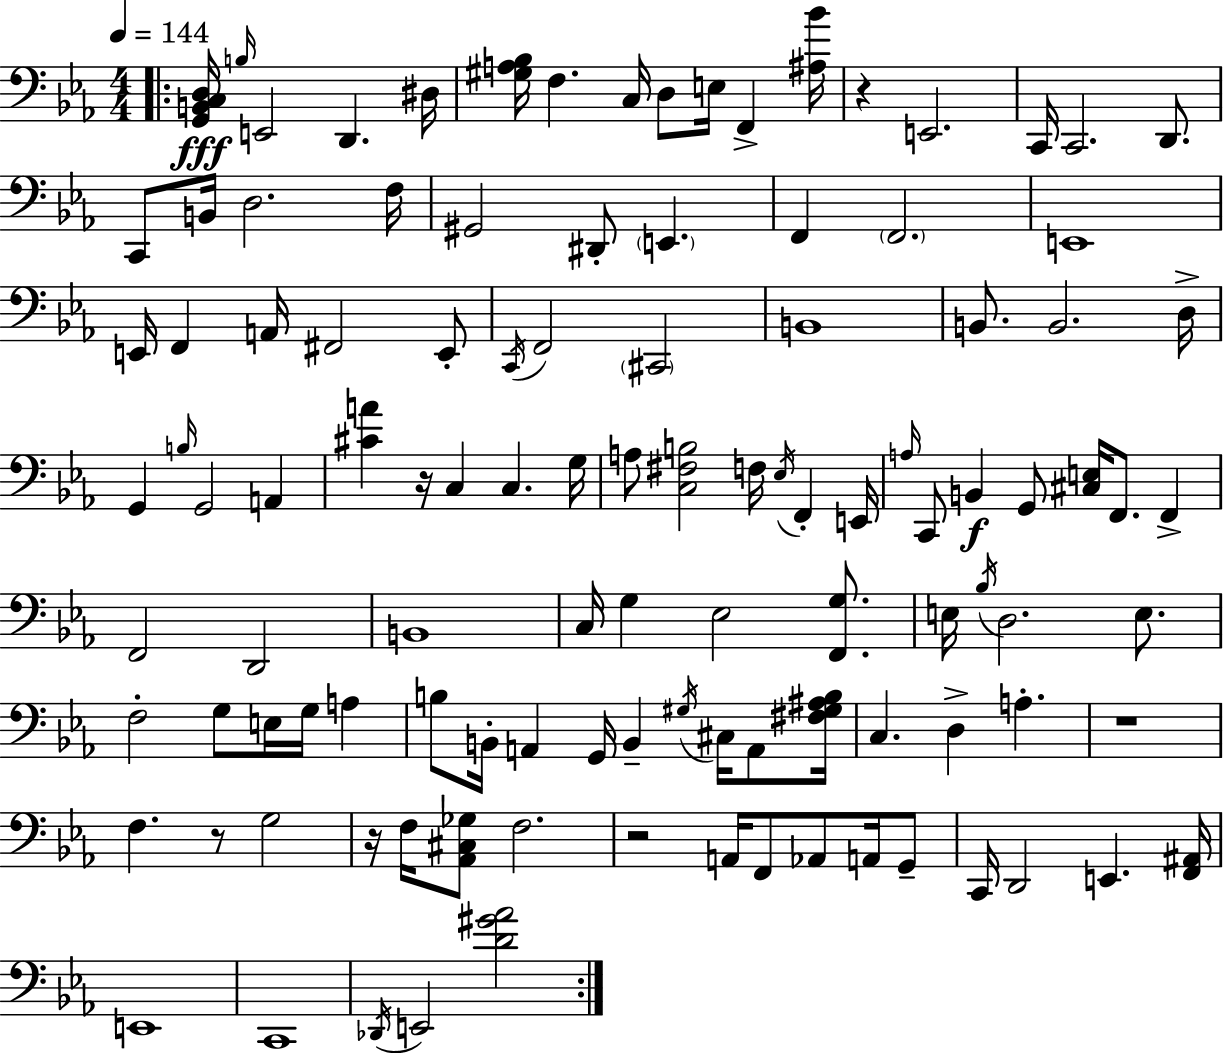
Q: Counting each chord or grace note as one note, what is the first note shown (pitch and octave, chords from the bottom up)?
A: [G2,B2,C3,D3]